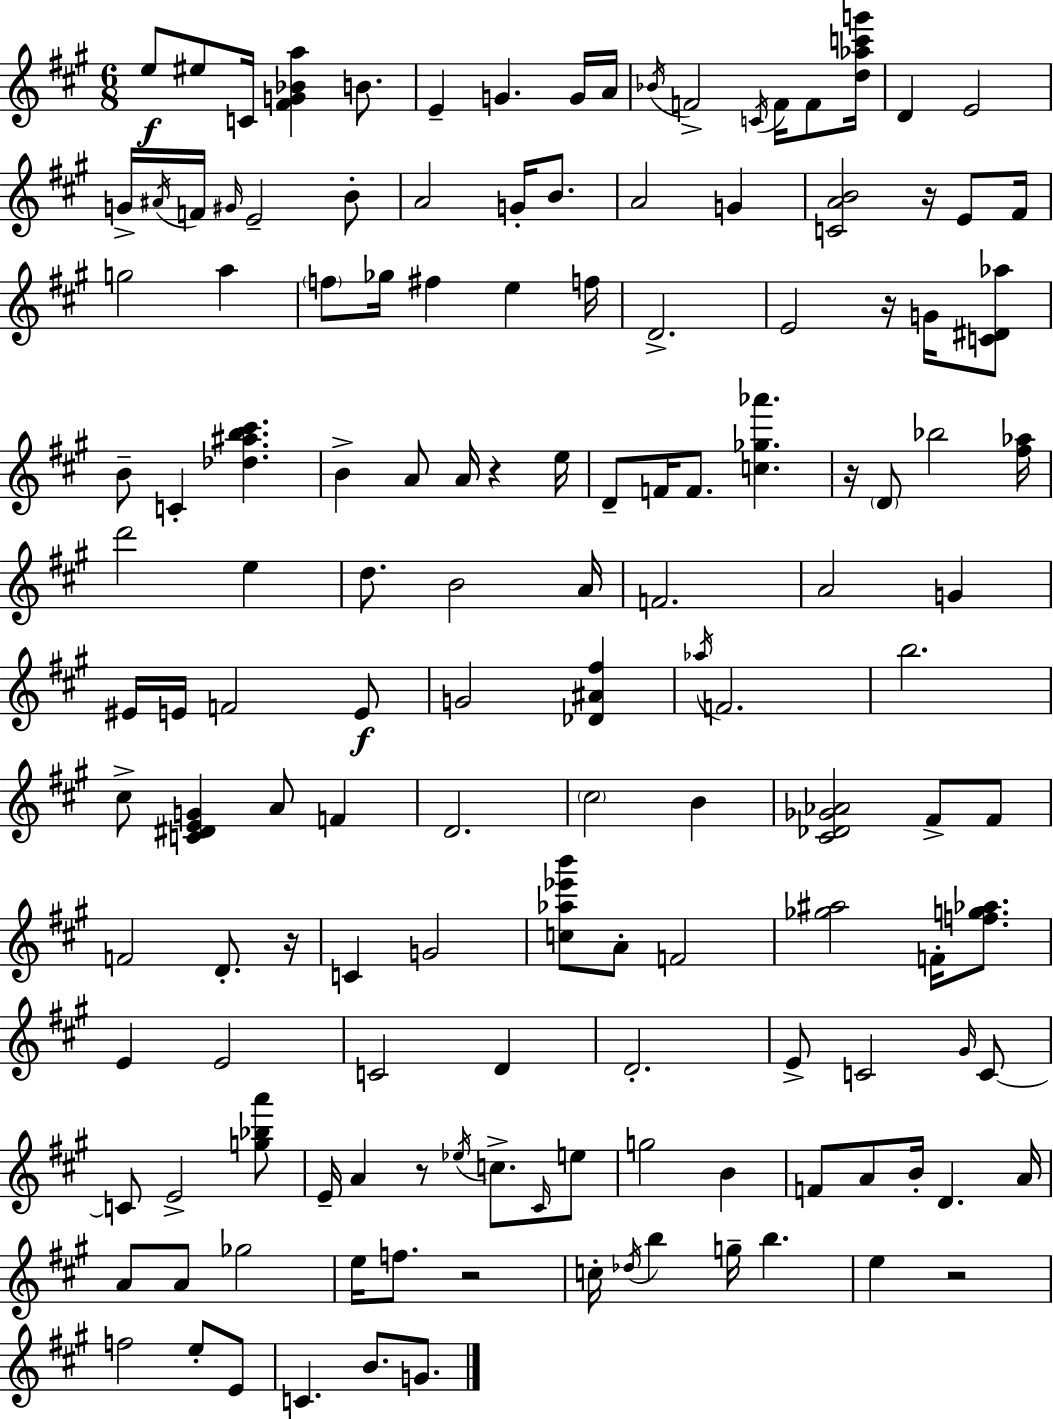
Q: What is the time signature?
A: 6/8